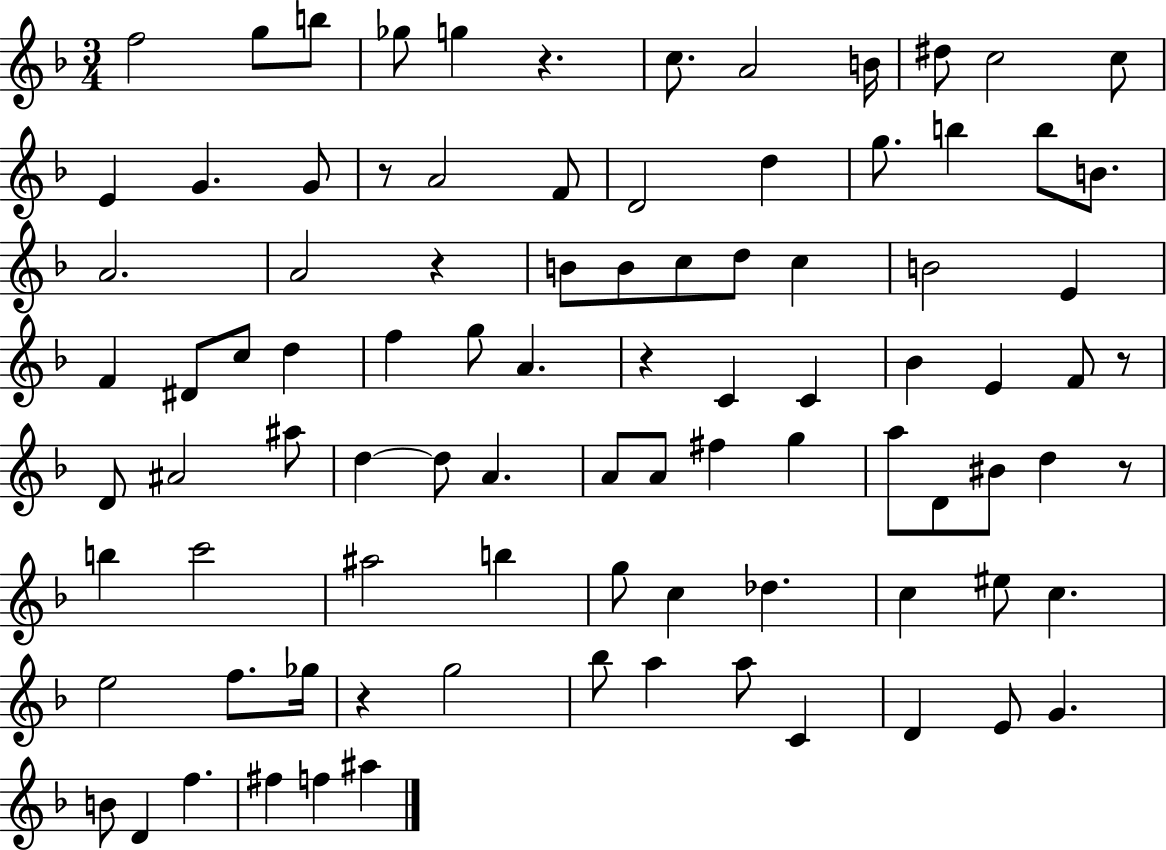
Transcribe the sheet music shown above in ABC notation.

X:1
T:
M:3/4
L:1/8
K:F
f4 g =b | _g =g2 z3 | c3/2 A4 =B/2 | ^d c4 c |
E2 G3 G | z A4 F | D4 d2 | g3/2 =b2 =b =B3/2 |
A6 | A4 z2 | =B =B c d c2 | =B4 E2 |
F2 ^D c =d2 | f2 g A3 | z2 C2 C2 | B2 E2 F z |
D ^A4 ^a | d2- d A3 | A A ^f2 g2 | a D ^B d2 z |
=b2 c'4 | ^a4 =b2 | g c2 _d3 | c2 ^e c3 |
e4 f3/2 _g/2 | z2 g4 | b a2 a C2 | D2 E G3 |
=B D2 f3 | ^f2 =f2 ^a2 |]